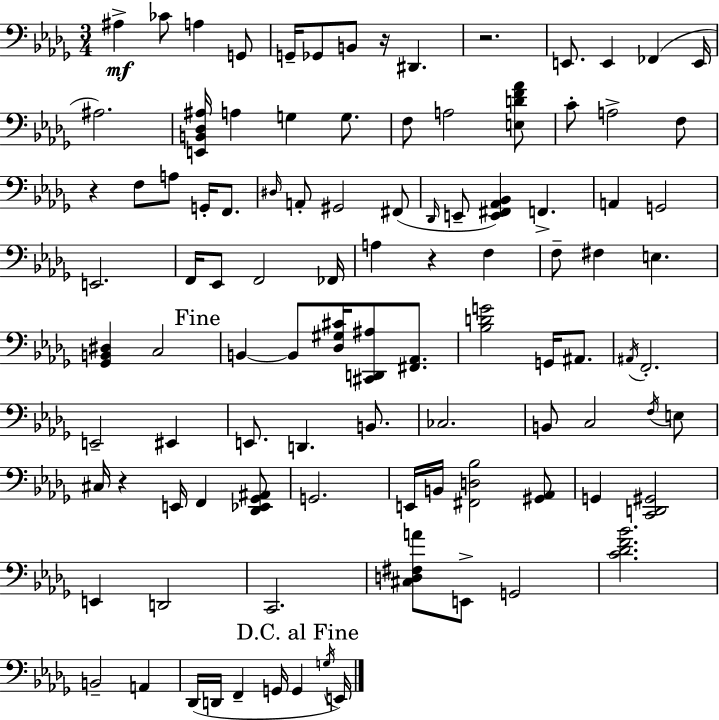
A#3/q Cb4/e A3/q G2/e G2/s Gb2/e B2/e R/s D#2/q. R/h. E2/e. E2/q Fb2/q E2/s A#3/h. [E2,B2,Db3,A#3]/s A3/q G3/q G3/e. F3/e A3/h [E3,D4,F4,Ab4]/e C4/e A3/h F3/e R/q F3/e A3/e G2/s F2/e. {D#3/s} A2/e G#2/h F#2/e {Db2/s} E2/e [E2,F#2,Ab2,Bb2]/q F2/q. A2/q G2/h E2/h. F2/s Eb2/e F2/h Fb2/s A3/q R/q F3/q F3/e F#3/q E3/q. [Gb2,B2,D#3]/q C3/h B2/q B2/e [Db3,G#3,C#4]/s [C#2,D2,A#3]/e [F#2,Ab2]/e. [Bb3,D4,G4]/h G2/s A#2/e. {A#2/s} F2/h. E2/h E#2/q E2/e. D2/q. B2/e. Cb3/h. B2/e C3/h {F3/s} E3/e C#3/s R/q E2/s F2/q [Db2,Eb2,Gb2,A#2]/e G2/h. E2/s B2/s [F#2,D3,Bb3]/h [G#2,Ab2]/e G2/q [C2,D2,G#2]/h E2/q D2/h C2/h. [C#3,D3,F#3,A4]/e E2/e G2/h [C4,Db4,F4,Bb4]/h. B2/h A2/q Db2/s D2/s F2/q G2/s G2/q {G3/s} E2/s